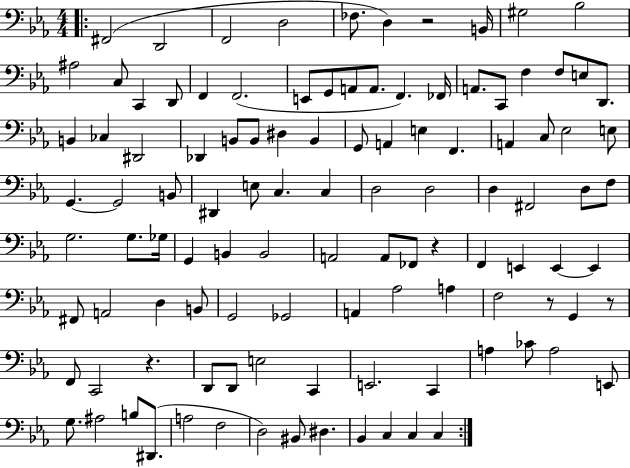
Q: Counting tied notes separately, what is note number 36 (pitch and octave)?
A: G2